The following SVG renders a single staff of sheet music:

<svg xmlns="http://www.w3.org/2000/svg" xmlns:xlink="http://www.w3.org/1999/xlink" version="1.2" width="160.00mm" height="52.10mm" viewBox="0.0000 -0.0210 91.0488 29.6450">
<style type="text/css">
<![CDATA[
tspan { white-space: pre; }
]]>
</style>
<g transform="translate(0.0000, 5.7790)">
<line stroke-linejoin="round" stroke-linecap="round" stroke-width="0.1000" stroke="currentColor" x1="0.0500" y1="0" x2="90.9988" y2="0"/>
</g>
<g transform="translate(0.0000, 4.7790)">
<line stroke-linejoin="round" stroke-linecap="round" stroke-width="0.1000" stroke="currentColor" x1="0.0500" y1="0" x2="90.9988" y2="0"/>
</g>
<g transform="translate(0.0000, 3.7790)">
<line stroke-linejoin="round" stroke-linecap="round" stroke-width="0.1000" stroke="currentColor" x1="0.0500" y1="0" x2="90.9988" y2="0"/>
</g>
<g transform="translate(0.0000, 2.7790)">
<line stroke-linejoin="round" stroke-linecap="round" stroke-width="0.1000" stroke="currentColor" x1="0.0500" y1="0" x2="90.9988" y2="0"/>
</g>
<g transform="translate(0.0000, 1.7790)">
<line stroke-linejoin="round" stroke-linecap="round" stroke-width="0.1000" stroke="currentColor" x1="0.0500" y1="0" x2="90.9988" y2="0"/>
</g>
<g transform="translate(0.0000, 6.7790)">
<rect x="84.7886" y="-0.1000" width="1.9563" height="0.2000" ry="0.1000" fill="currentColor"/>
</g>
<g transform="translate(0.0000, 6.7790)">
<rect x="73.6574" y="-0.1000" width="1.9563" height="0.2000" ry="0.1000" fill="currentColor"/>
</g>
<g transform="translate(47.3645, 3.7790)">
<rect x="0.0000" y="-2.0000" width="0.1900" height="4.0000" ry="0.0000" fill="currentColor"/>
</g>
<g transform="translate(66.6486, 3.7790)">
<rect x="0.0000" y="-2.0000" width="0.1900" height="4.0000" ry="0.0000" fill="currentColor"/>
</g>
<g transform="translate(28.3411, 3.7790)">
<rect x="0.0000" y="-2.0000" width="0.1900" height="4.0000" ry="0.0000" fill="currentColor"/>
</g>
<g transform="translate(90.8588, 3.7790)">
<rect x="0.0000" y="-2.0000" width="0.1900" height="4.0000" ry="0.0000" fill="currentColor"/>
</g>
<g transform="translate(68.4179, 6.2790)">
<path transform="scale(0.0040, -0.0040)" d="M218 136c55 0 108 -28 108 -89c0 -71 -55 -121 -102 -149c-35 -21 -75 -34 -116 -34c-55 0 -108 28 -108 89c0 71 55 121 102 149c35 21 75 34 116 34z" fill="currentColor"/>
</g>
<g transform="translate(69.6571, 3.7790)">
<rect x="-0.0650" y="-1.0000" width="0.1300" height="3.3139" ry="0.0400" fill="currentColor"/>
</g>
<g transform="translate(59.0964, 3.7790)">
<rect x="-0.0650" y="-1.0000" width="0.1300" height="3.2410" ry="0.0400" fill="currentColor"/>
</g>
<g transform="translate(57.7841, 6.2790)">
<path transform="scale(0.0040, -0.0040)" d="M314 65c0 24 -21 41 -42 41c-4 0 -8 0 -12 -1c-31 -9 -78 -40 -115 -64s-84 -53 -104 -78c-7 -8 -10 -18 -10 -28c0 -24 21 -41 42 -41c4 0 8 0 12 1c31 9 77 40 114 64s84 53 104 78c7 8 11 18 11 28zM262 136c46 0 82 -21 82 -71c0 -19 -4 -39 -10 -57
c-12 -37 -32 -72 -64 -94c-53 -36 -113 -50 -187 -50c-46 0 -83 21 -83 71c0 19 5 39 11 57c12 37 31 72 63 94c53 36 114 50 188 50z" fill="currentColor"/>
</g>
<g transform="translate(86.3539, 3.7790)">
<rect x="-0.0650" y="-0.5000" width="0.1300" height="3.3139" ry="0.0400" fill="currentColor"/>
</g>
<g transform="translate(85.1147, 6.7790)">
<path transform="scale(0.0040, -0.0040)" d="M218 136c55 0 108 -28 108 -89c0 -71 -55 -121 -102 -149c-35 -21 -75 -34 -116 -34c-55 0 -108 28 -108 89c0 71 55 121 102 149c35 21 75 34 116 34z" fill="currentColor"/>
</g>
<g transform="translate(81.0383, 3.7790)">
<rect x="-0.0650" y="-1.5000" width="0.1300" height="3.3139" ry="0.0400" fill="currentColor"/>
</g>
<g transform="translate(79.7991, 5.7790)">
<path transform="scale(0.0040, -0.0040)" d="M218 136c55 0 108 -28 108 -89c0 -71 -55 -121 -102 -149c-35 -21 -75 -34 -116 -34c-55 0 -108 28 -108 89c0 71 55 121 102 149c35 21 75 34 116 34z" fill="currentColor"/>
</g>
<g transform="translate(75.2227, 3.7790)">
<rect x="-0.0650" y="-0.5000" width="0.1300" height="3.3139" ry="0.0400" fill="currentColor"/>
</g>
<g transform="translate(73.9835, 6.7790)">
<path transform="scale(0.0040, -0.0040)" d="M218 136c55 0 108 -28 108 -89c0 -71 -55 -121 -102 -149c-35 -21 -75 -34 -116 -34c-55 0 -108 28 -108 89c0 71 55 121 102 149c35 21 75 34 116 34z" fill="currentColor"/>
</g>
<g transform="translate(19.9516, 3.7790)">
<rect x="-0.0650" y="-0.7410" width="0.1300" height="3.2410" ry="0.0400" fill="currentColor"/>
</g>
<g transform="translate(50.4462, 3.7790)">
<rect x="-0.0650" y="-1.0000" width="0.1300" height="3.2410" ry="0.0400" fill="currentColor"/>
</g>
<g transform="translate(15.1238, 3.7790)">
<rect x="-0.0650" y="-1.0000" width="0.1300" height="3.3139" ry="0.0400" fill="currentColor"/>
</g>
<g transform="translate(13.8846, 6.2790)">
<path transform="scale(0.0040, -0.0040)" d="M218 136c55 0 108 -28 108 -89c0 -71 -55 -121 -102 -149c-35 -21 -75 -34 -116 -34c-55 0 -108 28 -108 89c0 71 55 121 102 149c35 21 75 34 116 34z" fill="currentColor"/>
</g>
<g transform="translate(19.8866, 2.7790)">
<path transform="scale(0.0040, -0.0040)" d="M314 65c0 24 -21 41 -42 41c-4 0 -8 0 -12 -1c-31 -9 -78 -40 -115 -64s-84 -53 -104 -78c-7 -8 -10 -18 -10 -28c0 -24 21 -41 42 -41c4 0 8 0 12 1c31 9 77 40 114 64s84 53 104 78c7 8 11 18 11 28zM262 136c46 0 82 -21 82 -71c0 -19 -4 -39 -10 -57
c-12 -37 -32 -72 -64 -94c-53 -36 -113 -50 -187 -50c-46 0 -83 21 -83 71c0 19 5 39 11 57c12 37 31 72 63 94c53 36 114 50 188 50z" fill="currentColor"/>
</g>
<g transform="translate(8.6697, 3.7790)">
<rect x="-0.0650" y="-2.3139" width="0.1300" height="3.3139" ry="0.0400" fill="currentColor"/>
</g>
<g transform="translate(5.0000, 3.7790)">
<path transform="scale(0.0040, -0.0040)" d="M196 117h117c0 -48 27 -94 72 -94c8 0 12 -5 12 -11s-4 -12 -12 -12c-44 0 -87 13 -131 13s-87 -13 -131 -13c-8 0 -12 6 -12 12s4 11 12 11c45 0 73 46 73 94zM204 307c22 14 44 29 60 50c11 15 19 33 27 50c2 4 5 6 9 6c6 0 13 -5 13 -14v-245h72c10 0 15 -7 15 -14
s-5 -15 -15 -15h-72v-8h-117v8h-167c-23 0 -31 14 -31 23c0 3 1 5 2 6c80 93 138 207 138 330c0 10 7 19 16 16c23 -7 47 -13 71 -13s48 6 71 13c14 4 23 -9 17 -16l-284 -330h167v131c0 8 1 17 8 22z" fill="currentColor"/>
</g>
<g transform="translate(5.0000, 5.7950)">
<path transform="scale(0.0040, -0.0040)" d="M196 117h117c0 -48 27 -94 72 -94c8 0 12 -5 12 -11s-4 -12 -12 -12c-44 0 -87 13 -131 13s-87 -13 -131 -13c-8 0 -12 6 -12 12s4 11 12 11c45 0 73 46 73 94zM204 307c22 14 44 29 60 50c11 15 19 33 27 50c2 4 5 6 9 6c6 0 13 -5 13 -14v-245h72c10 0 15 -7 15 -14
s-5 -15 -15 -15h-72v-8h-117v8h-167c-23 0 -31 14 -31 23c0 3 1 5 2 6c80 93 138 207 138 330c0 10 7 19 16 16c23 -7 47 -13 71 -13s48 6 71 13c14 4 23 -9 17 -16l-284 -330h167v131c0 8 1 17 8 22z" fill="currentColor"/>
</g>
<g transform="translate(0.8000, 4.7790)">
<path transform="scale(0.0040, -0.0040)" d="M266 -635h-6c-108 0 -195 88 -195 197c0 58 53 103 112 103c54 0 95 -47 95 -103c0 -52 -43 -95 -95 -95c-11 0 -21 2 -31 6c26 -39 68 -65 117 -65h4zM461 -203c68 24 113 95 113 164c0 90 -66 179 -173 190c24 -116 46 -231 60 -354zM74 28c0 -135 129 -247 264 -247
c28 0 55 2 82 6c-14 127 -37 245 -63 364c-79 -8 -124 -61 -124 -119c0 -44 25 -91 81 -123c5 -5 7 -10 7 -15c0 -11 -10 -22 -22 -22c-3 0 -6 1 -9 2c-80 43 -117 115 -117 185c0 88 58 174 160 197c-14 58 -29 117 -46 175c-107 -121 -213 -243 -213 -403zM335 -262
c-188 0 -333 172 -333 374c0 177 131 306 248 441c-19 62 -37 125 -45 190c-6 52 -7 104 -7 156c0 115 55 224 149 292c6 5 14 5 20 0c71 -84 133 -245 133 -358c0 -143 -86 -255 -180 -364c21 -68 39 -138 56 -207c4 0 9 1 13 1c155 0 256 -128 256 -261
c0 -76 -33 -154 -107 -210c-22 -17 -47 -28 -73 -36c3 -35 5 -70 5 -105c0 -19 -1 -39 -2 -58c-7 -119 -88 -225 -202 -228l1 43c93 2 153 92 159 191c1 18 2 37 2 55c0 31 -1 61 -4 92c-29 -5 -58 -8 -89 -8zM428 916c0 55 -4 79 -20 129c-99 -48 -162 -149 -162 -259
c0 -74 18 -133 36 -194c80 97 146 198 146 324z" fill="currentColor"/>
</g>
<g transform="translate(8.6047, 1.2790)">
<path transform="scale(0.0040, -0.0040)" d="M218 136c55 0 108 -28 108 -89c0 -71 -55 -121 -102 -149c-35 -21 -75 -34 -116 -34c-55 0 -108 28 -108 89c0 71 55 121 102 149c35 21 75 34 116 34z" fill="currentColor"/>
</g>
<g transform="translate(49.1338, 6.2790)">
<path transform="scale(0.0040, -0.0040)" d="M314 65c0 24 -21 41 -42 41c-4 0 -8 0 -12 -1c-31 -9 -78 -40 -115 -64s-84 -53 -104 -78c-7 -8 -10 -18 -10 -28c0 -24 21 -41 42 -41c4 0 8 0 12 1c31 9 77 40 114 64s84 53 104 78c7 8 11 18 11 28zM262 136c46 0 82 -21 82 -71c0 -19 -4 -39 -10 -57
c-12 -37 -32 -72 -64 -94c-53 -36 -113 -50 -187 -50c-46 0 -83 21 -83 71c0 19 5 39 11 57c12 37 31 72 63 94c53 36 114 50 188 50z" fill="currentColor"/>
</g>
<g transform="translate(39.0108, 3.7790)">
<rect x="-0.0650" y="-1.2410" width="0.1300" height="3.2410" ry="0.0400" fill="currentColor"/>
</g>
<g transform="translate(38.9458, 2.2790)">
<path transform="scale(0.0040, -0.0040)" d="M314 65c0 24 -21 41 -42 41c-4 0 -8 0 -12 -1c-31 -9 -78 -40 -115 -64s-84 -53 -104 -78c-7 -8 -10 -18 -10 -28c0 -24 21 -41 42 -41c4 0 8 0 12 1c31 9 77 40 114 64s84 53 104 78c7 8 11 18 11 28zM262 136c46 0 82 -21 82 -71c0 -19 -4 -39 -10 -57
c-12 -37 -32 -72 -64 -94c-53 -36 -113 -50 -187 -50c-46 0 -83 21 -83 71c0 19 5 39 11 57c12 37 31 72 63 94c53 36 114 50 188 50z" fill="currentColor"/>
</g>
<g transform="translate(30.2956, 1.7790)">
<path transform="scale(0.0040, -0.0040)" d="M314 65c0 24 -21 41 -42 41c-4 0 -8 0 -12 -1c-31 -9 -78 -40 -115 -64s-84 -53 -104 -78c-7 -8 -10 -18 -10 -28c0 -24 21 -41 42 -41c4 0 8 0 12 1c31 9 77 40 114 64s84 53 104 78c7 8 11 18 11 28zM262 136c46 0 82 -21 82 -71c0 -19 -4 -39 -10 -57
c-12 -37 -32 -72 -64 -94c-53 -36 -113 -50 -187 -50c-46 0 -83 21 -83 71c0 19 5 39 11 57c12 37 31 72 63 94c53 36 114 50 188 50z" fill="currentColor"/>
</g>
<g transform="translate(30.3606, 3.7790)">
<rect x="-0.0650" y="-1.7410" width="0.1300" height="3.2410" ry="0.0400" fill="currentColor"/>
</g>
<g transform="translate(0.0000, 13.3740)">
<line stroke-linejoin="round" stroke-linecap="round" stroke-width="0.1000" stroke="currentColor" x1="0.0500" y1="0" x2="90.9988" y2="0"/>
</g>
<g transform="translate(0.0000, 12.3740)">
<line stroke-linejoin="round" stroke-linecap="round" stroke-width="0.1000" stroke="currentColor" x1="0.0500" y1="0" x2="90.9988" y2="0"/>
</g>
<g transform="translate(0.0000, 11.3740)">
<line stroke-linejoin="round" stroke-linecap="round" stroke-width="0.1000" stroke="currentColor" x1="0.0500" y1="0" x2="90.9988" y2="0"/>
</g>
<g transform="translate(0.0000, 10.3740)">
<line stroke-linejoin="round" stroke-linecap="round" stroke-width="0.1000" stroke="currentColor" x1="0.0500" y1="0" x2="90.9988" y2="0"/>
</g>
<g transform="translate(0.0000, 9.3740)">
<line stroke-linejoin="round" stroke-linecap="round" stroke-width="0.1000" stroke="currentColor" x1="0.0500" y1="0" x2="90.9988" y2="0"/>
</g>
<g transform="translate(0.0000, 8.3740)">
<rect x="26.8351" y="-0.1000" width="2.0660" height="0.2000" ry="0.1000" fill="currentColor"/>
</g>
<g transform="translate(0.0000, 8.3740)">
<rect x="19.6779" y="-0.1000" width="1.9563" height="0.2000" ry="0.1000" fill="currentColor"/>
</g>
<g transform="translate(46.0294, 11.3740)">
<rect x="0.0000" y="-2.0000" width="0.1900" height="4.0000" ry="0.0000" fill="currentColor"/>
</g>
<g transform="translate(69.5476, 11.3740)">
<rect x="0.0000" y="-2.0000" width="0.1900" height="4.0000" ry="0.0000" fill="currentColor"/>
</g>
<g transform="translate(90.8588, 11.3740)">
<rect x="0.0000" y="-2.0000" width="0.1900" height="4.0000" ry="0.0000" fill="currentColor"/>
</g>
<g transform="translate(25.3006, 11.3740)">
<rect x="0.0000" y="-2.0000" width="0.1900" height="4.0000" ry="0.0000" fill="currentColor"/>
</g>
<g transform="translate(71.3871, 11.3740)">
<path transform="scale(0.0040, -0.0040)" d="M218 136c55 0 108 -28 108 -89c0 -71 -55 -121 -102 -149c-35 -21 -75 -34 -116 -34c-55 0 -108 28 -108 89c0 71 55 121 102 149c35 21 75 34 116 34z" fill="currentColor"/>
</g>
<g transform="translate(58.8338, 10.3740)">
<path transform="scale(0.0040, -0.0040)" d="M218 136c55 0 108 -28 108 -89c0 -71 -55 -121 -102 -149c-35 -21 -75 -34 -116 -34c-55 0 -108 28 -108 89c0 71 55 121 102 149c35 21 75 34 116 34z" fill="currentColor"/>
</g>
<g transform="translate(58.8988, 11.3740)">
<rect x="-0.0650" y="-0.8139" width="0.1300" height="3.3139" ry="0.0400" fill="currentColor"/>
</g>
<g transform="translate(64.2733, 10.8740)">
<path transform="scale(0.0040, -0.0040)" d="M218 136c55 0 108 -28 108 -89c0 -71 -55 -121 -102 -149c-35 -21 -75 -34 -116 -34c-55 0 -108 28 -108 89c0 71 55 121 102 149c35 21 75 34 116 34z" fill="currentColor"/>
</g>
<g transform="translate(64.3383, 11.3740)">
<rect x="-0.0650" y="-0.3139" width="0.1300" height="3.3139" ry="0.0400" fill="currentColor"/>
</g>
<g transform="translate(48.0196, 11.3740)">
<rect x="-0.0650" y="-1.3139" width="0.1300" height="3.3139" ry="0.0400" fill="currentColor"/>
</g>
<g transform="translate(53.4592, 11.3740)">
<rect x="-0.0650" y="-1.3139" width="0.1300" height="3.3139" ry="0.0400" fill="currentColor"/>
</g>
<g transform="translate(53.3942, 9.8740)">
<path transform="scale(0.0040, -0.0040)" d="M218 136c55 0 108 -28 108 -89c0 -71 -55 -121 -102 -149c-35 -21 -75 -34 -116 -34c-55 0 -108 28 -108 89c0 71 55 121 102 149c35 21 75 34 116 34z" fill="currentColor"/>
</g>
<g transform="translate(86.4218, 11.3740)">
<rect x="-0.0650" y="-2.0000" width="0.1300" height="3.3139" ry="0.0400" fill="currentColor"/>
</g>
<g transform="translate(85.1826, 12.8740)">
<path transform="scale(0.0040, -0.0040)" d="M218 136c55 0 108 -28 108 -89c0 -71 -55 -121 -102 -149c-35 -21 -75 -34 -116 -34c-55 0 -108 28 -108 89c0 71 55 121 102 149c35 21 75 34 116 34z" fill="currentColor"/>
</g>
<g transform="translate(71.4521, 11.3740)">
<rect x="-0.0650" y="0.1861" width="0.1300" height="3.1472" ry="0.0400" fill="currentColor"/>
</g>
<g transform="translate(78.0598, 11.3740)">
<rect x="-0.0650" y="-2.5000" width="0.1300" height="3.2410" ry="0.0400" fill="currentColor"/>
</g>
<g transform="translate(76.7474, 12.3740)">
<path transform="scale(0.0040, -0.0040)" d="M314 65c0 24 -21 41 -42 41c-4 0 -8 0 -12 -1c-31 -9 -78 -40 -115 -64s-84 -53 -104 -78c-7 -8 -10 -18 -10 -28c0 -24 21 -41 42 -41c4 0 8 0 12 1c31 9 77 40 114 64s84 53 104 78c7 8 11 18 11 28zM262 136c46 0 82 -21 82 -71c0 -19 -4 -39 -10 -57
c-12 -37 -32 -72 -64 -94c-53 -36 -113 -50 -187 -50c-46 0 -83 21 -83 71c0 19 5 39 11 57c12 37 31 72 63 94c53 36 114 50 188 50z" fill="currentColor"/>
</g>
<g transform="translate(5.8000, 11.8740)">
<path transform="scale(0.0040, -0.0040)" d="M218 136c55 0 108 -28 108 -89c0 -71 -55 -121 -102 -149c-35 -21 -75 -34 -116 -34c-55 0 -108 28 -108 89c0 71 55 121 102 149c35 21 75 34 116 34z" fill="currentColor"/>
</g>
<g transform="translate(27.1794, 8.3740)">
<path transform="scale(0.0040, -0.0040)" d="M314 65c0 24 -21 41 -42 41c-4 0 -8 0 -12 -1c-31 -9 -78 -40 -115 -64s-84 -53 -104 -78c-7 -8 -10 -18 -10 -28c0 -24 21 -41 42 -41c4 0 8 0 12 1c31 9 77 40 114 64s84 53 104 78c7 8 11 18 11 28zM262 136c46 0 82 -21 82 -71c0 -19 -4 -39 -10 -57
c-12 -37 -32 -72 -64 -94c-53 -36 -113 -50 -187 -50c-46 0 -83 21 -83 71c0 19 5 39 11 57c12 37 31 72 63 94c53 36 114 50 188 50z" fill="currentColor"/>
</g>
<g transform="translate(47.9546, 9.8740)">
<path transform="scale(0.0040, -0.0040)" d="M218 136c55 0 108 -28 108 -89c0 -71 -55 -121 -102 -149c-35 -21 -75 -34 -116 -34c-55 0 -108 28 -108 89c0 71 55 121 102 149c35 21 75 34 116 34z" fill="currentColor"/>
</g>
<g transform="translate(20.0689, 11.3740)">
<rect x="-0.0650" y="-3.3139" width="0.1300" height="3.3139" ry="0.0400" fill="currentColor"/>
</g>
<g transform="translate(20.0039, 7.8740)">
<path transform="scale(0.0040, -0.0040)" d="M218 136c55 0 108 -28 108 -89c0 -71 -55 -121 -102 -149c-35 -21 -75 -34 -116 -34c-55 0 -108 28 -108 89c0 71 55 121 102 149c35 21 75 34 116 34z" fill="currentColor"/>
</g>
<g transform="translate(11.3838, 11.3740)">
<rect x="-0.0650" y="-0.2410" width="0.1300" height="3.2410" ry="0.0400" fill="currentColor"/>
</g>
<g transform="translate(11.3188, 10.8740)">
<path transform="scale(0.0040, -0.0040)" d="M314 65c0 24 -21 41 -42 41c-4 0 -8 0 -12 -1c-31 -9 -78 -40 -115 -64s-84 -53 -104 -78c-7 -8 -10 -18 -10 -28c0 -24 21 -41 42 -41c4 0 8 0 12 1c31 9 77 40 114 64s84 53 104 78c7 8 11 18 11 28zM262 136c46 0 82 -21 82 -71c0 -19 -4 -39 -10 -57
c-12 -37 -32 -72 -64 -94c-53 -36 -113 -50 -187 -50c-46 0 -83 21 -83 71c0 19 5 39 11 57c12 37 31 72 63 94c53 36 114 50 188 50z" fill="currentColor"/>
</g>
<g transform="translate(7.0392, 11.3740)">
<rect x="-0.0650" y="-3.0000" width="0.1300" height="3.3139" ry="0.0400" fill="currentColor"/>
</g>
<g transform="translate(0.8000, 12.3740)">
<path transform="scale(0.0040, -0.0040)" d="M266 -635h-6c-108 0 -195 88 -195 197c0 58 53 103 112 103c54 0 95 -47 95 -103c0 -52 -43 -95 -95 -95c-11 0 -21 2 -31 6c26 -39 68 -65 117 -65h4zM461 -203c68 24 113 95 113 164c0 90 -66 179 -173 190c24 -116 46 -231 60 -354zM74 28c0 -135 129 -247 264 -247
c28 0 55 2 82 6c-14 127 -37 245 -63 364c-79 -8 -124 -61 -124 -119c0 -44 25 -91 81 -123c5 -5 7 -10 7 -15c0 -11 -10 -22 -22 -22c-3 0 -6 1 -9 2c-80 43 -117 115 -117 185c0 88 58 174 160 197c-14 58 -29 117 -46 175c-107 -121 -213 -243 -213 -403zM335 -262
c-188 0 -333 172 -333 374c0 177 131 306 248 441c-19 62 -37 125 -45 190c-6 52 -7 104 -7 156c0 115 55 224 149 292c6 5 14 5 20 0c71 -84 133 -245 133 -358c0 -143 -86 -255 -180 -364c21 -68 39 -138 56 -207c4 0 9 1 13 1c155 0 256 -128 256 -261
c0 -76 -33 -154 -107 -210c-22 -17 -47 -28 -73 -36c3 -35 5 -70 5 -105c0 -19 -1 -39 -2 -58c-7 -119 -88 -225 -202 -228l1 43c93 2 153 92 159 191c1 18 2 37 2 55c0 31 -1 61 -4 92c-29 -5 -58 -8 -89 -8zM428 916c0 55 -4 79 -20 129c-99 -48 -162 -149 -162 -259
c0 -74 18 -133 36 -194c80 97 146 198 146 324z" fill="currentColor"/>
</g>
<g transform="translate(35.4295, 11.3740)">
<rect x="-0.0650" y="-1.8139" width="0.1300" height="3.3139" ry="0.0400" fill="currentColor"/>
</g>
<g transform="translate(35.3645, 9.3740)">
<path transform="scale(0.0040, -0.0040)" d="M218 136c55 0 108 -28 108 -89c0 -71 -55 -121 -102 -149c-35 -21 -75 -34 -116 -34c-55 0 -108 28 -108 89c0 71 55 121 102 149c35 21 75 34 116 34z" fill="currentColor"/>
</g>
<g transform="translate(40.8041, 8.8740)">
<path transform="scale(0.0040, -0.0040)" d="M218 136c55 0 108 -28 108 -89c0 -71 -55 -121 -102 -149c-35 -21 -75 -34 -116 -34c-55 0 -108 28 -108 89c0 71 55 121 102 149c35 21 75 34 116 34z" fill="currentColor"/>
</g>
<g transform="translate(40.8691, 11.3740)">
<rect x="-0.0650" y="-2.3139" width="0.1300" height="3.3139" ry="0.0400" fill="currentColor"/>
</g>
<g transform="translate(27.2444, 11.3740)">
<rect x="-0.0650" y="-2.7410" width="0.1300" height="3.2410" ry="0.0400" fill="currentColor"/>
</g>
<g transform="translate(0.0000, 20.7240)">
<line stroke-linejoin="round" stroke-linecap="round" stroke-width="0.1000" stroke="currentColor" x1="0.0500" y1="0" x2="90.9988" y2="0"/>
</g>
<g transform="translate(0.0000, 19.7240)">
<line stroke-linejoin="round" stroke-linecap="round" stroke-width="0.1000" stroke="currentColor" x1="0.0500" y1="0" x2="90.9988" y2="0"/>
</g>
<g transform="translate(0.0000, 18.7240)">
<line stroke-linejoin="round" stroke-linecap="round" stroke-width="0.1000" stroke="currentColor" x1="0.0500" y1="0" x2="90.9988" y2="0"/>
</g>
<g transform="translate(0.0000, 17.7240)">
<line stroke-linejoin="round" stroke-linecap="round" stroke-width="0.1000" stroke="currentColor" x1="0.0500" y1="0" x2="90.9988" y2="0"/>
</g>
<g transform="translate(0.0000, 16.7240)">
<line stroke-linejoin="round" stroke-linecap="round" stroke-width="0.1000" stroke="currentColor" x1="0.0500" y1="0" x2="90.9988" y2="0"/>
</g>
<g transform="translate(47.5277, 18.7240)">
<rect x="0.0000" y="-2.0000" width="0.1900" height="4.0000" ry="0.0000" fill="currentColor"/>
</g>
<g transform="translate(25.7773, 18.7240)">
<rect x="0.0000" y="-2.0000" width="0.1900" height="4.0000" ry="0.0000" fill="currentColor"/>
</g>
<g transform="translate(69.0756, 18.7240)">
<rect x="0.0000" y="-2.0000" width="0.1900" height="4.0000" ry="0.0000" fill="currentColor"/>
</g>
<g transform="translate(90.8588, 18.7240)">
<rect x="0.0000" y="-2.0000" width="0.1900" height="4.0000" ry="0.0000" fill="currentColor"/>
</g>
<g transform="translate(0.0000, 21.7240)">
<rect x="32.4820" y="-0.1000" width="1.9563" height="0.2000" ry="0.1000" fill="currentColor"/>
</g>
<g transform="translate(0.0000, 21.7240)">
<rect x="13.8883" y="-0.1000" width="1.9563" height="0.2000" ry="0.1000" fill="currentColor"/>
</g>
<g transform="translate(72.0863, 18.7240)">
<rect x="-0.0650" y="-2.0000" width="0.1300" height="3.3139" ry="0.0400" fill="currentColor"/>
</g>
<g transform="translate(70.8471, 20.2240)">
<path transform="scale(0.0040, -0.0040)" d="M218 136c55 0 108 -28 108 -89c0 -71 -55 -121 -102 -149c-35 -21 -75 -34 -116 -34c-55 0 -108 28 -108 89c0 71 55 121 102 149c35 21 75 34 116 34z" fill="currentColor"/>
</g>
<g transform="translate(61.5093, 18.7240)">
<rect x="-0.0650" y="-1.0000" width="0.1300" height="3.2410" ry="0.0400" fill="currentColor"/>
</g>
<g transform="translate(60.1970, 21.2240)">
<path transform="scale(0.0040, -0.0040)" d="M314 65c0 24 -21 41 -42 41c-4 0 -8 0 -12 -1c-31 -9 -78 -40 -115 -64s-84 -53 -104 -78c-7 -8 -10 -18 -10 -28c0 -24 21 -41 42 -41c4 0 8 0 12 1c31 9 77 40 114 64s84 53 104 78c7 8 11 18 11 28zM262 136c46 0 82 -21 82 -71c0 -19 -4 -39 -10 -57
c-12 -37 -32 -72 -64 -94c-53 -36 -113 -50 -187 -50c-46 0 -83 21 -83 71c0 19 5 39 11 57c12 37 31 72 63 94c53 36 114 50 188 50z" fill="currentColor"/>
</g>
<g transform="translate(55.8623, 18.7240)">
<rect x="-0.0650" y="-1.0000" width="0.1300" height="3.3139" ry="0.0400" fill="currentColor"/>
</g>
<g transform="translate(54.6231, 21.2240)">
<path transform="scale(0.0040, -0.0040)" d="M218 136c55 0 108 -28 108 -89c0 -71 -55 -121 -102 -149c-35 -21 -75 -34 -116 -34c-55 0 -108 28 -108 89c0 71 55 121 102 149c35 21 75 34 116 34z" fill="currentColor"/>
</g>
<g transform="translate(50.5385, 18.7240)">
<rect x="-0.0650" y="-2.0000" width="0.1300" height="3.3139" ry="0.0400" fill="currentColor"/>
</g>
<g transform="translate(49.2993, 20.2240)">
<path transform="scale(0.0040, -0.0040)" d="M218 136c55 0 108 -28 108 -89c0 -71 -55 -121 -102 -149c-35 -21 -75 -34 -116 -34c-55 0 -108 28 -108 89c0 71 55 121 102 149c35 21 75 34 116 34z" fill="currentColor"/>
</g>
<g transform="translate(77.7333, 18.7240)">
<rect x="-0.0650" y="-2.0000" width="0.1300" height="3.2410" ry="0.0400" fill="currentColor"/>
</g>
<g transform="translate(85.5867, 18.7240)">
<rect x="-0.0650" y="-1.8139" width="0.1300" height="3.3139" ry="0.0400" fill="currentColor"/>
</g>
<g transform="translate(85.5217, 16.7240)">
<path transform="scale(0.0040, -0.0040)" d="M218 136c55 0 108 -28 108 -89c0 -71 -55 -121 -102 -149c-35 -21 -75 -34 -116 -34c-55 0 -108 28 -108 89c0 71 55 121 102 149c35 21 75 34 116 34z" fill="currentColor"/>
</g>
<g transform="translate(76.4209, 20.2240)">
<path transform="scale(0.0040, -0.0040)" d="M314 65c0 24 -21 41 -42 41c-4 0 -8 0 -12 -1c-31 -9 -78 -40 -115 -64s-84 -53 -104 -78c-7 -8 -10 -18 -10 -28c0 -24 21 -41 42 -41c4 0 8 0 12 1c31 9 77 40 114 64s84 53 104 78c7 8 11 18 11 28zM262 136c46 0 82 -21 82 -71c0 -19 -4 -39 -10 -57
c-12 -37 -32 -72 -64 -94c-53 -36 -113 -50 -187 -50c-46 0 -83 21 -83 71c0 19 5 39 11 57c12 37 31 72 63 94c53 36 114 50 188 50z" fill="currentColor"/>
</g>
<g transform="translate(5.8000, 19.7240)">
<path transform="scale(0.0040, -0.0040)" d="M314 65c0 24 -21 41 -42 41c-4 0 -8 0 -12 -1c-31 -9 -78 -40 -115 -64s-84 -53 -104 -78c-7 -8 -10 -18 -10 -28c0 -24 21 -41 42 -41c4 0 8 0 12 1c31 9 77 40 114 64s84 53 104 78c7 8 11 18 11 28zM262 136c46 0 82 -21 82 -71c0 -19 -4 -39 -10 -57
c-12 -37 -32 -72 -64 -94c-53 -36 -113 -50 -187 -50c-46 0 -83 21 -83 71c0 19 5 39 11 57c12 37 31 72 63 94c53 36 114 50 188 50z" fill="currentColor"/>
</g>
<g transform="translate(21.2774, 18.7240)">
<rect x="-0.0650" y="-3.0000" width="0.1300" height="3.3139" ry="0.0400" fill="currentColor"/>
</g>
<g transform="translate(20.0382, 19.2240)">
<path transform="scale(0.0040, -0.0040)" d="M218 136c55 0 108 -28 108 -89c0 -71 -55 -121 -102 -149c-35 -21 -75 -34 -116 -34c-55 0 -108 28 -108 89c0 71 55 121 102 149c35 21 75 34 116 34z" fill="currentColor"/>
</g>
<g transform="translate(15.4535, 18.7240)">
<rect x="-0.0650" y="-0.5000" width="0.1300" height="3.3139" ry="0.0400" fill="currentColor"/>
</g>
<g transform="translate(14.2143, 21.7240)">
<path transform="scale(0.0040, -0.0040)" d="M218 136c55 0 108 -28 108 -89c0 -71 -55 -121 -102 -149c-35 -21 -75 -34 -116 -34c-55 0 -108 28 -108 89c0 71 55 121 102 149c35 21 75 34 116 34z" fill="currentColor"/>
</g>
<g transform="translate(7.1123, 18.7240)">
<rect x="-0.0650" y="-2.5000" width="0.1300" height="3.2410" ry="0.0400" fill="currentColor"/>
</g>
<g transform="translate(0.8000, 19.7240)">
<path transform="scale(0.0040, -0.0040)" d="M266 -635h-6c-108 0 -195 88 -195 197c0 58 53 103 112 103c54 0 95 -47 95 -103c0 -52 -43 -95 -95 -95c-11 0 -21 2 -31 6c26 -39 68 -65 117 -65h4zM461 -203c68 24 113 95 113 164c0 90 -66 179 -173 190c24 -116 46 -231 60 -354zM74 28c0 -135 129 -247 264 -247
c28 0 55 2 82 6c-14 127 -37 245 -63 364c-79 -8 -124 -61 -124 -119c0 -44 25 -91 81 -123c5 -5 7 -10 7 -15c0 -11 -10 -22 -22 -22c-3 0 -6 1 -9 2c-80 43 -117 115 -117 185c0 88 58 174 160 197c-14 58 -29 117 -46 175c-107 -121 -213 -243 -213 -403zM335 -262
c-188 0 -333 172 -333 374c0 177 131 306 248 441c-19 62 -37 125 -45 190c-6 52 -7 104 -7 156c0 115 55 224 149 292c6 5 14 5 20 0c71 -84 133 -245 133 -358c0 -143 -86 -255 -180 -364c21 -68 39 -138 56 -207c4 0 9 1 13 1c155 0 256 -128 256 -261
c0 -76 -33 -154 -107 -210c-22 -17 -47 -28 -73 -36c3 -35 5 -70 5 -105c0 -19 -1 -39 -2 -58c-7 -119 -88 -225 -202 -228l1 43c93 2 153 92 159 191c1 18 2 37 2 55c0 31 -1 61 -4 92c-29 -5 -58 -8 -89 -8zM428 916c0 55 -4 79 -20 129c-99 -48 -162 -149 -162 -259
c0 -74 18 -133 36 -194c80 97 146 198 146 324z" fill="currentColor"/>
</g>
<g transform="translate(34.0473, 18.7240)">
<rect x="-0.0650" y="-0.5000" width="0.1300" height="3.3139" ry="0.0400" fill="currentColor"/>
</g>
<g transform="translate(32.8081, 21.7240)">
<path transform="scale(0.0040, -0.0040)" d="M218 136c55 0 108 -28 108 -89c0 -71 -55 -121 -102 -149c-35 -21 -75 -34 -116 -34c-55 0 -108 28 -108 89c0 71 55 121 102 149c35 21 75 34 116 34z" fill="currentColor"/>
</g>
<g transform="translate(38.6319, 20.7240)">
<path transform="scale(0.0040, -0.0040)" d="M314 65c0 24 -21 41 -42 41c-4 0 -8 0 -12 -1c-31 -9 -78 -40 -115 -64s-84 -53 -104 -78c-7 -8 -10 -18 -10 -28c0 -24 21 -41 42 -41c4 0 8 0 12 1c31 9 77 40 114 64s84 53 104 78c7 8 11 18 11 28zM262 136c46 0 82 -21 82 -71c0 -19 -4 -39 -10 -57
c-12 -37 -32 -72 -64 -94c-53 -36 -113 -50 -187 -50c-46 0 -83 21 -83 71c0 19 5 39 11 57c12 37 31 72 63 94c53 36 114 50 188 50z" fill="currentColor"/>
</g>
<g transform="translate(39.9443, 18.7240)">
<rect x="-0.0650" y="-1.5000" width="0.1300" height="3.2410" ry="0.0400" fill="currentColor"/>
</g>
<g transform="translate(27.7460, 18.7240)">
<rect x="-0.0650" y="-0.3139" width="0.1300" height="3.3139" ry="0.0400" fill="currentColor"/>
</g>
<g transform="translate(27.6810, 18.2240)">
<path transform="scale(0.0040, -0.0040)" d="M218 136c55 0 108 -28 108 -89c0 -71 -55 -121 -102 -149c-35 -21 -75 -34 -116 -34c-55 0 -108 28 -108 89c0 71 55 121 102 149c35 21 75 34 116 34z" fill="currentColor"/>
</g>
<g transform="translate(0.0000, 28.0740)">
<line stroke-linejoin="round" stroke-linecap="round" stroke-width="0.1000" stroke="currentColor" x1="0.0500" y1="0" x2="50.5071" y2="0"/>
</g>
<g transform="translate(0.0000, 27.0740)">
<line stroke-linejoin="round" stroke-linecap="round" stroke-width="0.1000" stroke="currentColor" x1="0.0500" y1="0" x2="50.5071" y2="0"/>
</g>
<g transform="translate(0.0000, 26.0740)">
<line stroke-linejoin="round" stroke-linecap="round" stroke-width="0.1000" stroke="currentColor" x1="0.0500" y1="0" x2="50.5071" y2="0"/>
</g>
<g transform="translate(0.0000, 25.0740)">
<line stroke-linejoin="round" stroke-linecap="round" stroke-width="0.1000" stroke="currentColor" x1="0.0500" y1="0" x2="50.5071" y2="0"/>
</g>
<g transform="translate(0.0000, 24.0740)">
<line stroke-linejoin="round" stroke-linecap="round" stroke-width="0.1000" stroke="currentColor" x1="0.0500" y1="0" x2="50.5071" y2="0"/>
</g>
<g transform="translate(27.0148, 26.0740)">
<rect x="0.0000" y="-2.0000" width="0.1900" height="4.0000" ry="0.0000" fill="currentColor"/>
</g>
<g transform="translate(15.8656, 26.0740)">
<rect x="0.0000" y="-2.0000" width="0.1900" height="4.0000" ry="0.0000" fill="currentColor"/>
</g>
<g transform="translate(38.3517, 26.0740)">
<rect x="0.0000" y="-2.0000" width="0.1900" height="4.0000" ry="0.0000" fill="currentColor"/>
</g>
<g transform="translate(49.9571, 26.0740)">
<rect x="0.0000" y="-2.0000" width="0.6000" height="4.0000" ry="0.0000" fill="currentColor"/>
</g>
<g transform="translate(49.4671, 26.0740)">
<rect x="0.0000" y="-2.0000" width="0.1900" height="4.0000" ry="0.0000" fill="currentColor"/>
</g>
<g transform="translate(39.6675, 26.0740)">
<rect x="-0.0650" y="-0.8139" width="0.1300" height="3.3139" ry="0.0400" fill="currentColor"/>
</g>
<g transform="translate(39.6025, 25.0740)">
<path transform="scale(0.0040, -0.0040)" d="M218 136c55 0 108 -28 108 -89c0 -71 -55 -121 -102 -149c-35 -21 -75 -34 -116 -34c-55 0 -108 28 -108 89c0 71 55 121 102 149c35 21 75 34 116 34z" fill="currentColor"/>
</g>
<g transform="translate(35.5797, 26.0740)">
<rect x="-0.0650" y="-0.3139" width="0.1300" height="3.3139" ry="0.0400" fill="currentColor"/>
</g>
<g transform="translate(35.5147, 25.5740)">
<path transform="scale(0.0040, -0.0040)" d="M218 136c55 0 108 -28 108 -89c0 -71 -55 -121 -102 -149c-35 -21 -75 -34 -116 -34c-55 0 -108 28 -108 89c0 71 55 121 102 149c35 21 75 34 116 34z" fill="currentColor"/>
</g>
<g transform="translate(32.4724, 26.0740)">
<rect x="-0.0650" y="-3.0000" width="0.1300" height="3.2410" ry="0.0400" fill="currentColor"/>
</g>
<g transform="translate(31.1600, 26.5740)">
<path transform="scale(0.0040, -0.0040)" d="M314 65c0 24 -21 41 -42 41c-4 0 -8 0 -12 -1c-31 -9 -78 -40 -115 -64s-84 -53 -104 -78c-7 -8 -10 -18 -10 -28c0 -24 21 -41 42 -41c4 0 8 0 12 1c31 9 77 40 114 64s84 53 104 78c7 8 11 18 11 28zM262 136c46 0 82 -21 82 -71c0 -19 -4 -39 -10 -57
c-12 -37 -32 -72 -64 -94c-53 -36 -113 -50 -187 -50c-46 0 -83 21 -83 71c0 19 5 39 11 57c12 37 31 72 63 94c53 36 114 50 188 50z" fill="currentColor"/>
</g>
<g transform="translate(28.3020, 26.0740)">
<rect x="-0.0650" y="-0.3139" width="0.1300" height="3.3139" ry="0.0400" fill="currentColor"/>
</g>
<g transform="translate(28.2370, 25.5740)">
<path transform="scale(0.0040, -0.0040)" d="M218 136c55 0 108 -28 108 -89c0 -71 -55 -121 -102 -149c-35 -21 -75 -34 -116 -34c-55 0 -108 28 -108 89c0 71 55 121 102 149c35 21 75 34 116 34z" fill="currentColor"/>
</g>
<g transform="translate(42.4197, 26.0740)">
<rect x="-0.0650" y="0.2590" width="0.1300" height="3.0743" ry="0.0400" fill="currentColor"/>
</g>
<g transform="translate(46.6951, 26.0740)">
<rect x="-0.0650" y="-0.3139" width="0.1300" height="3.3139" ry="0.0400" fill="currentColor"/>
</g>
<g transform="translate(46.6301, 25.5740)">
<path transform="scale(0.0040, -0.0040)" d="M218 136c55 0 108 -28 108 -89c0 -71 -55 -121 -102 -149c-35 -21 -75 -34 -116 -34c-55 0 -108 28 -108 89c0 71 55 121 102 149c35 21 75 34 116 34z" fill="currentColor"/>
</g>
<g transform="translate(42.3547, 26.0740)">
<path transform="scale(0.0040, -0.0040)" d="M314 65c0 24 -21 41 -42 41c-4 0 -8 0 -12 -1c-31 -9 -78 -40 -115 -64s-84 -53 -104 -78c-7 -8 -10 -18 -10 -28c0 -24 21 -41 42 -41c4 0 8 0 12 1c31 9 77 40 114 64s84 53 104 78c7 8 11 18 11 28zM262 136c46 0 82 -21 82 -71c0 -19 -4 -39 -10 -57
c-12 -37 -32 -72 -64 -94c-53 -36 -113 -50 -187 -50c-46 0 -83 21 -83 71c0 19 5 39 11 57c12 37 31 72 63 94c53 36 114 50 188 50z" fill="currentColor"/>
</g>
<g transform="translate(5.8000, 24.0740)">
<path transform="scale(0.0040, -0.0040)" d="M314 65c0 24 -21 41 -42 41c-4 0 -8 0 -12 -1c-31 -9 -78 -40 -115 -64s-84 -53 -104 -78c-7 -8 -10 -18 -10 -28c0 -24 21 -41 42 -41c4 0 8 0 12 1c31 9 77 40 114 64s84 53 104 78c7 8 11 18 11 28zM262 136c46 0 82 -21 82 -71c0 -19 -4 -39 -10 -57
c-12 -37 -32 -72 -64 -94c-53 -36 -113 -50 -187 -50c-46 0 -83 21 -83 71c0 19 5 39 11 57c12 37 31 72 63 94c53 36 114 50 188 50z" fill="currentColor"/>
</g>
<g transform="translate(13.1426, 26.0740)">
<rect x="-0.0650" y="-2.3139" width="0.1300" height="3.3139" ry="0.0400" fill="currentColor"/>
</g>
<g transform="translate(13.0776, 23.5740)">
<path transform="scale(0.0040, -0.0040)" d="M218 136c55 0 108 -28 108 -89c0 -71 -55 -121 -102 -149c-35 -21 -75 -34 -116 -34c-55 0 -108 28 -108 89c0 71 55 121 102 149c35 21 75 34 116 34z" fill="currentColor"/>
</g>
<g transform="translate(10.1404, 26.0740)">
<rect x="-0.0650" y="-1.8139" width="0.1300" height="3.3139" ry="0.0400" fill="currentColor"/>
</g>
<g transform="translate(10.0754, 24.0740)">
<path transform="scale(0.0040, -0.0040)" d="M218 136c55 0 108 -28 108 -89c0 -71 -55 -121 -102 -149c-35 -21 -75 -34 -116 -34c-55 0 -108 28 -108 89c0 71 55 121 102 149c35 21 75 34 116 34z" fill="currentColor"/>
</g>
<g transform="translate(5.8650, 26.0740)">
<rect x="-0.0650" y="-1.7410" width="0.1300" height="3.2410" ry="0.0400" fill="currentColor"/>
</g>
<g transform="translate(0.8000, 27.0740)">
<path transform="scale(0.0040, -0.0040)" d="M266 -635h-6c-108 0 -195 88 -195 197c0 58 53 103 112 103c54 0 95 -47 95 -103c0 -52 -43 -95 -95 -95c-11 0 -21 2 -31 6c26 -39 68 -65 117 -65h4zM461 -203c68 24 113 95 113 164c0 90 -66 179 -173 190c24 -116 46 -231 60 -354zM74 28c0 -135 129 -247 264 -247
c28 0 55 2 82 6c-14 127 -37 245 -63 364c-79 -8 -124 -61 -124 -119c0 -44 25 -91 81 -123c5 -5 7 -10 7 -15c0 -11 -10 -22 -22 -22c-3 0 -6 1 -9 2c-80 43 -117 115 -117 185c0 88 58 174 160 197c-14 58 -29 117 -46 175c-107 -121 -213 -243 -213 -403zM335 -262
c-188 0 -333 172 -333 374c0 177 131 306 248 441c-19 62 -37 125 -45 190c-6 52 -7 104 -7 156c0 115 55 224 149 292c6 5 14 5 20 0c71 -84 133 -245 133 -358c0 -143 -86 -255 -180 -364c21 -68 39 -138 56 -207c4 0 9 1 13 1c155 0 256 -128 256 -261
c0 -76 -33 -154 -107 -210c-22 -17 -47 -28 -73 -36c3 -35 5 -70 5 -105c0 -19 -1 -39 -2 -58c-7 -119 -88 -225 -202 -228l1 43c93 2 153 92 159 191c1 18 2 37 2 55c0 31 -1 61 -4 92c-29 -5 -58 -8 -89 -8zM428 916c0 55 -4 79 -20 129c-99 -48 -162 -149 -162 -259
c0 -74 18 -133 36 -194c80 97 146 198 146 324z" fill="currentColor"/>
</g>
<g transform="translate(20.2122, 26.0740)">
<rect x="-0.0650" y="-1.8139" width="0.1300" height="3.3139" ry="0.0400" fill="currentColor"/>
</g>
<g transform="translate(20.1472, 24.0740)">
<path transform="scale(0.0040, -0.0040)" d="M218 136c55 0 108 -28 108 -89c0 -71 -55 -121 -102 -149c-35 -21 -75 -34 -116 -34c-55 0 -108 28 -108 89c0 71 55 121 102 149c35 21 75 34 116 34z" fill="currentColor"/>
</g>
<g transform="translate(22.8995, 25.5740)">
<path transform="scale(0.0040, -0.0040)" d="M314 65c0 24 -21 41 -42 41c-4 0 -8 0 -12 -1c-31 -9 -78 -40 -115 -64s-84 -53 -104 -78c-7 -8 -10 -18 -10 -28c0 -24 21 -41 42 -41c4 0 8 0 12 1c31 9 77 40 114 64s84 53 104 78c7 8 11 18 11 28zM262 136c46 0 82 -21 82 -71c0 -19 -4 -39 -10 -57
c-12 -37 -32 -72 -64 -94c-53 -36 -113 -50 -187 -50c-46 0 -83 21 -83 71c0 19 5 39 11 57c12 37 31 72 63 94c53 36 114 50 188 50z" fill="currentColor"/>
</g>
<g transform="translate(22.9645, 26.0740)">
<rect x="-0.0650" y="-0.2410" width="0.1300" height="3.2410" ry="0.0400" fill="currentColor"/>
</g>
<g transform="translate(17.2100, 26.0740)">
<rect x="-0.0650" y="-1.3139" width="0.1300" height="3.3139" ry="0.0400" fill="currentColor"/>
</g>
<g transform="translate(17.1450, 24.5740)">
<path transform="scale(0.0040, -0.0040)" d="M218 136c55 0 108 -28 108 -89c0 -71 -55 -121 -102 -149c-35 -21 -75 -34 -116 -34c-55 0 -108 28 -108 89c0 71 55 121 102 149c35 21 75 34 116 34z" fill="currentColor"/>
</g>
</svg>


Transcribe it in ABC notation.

X:1
T:
M:4/4
L:1/8
K:C
g2 D2 d4 | f4 e4 | D4 D4 | D2 C2 E2 C2 |
A2 c4 b2 | a4 f2 g2 | e2 e2 d2 c2 | B2 G4 F2 |
G4 C2 A2 | c2 C2 E4 | F2 D2 D4 | F2 F4 f2 |
f4 f2 g2 | e2 f2 c4 | c2 A4 c2 | d2 B4 c2 |]